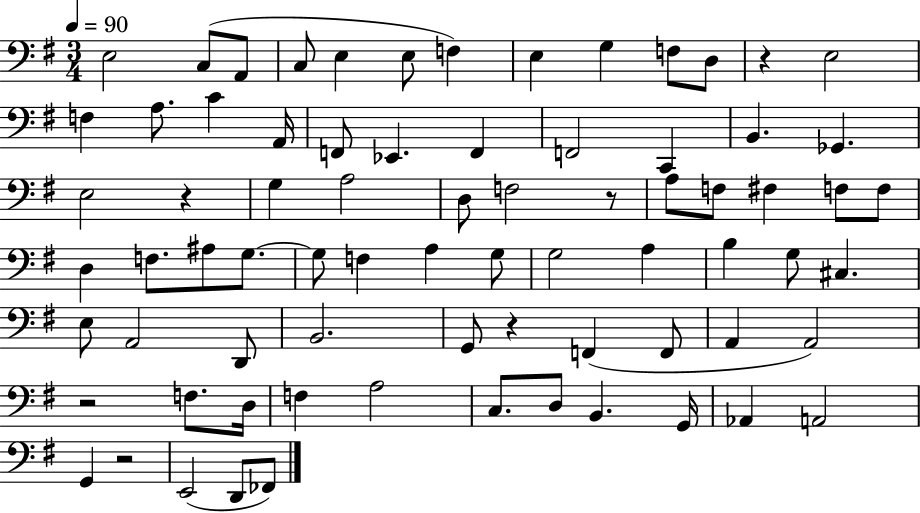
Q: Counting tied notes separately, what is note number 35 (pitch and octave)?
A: F3